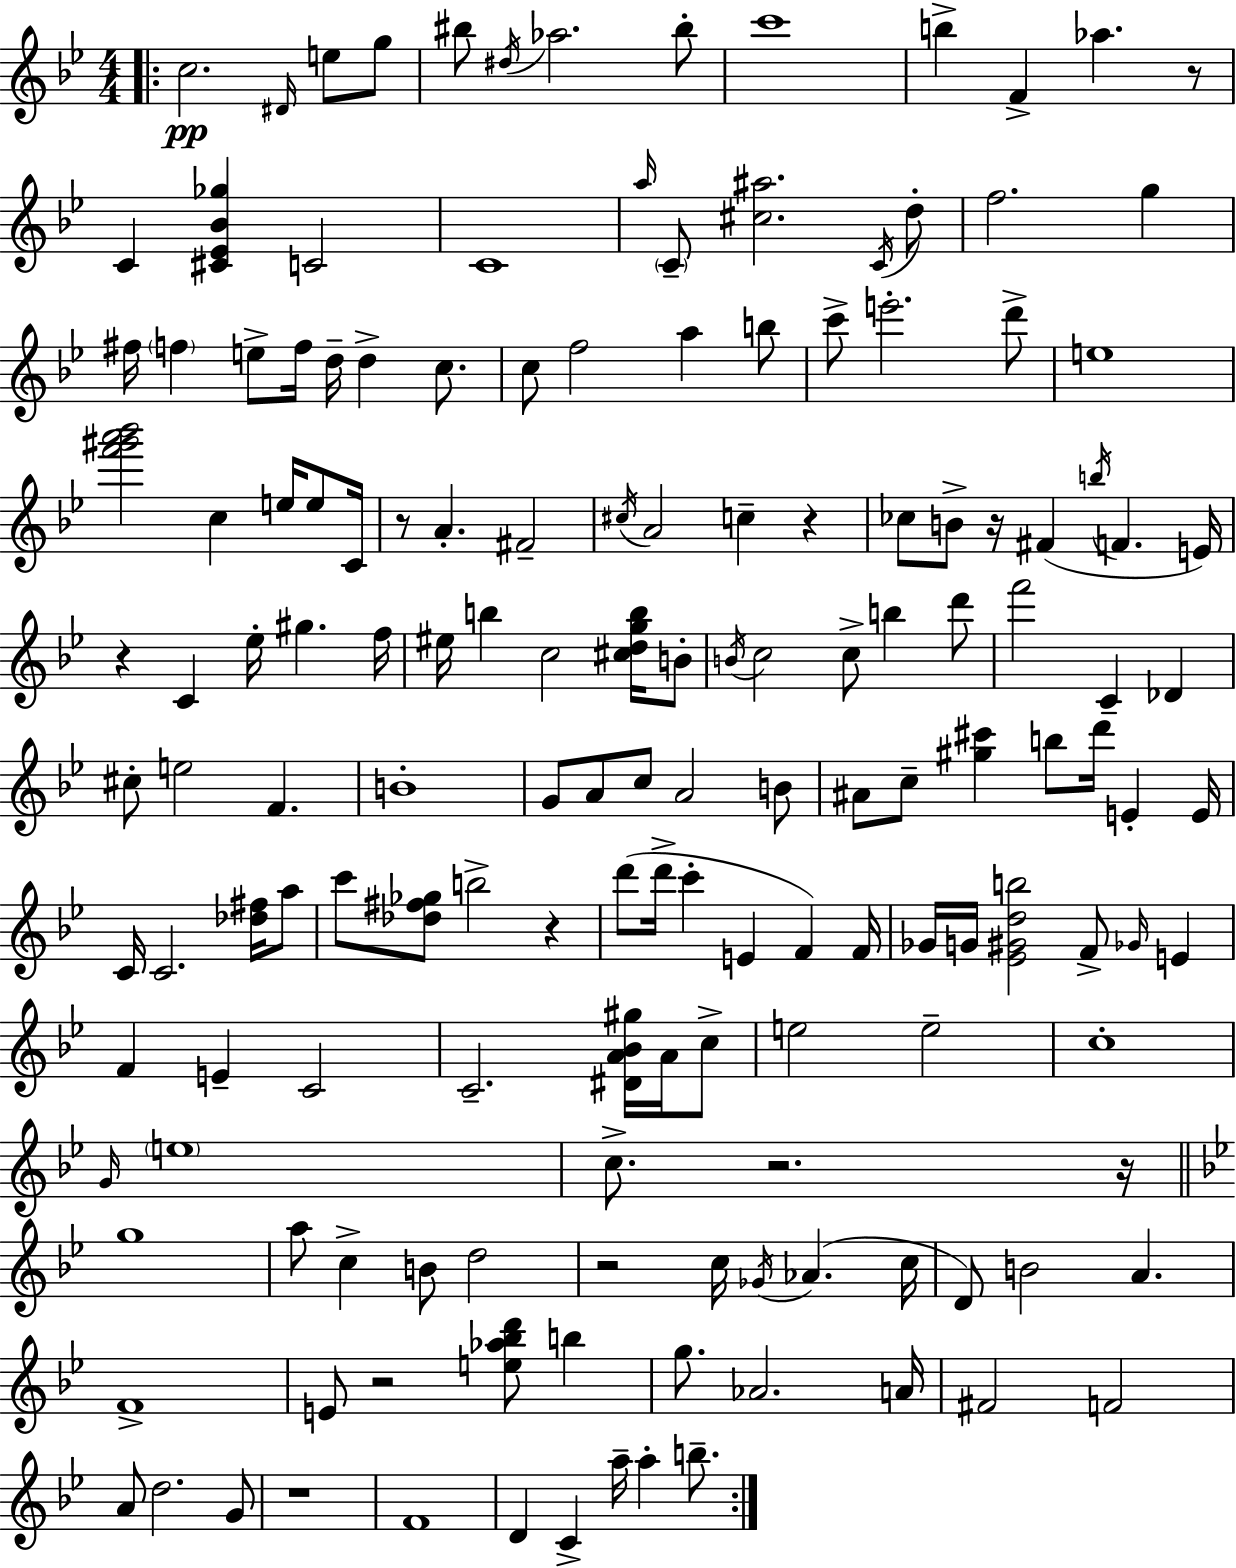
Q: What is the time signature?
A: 4/4